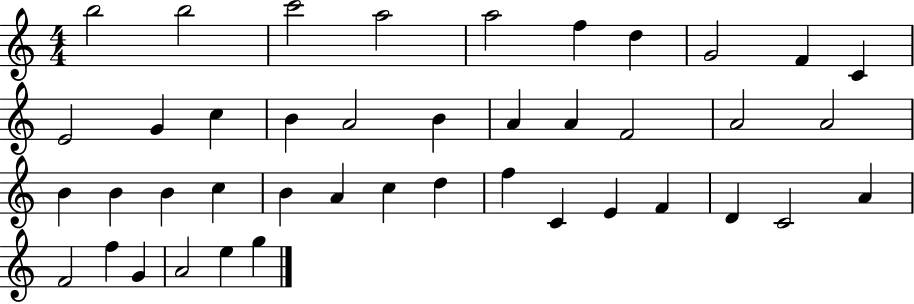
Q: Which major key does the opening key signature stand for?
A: C major